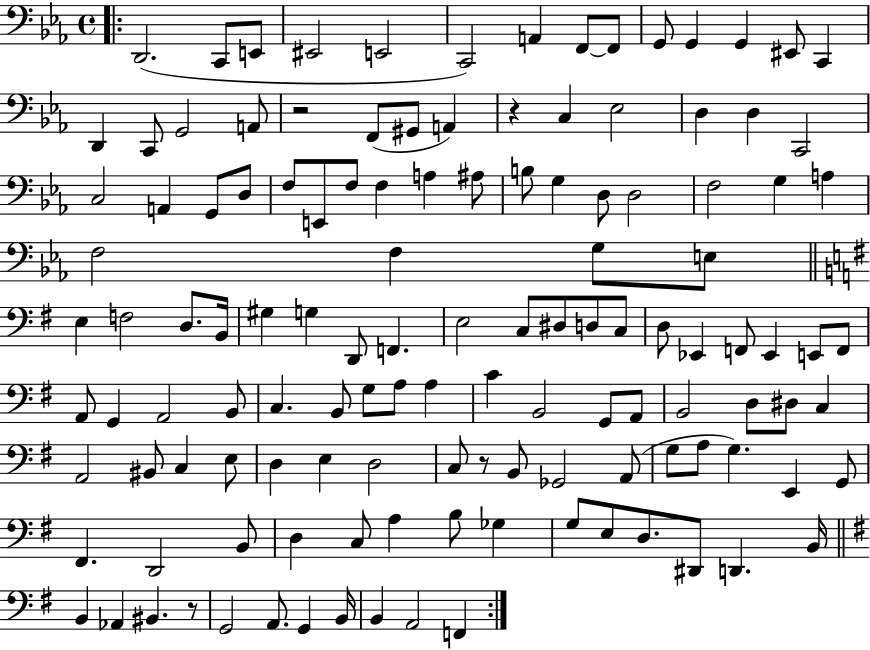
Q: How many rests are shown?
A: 4